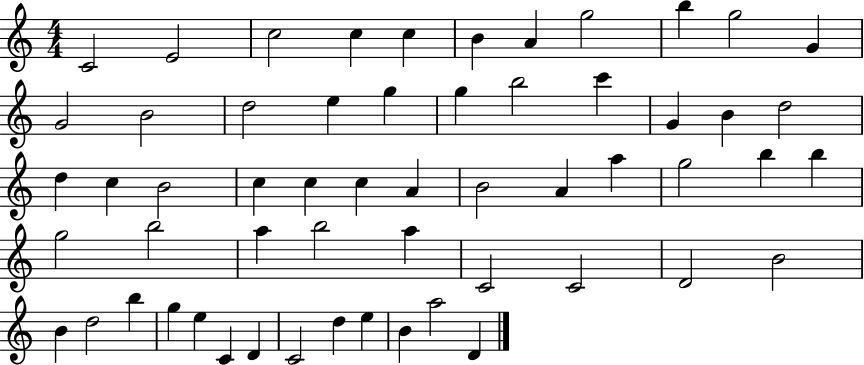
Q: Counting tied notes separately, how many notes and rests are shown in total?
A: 57